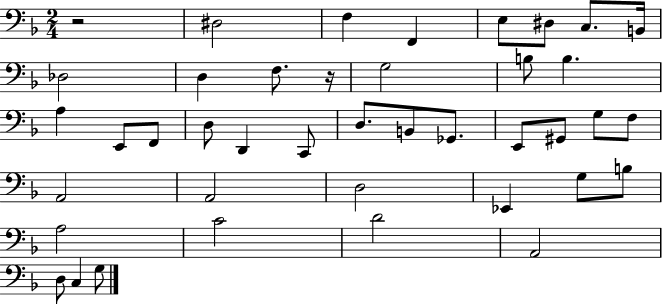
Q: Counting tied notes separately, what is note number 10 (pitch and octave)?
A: F3